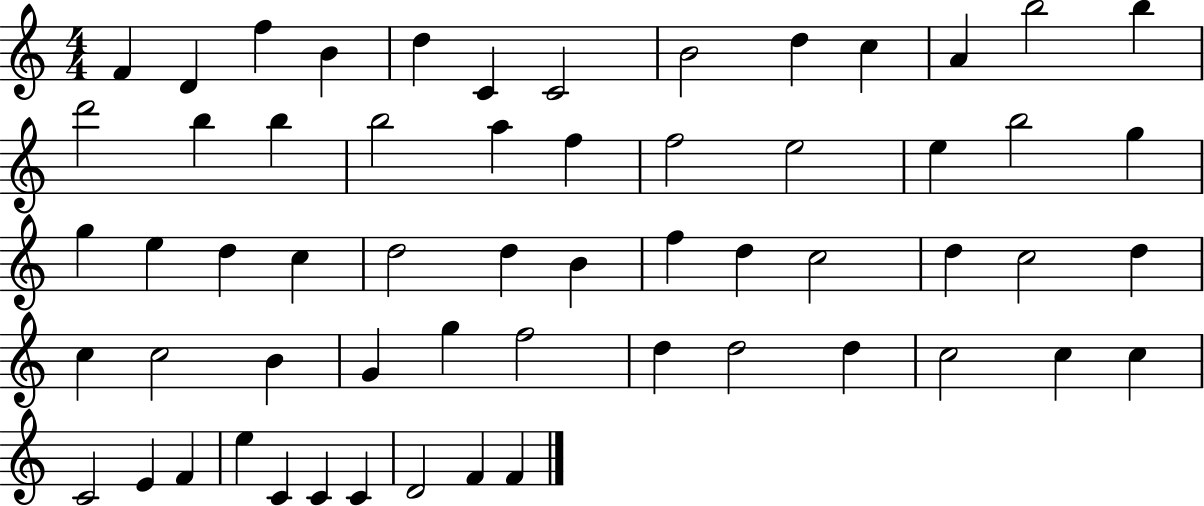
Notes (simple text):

F4/q D4/q F5/q B4/q D5/q C4/q C4/h B4/h D5/q C5/q A4/q B5/h B5/q D6/h B5/q B5/q B5/h A5/q F5/q F5/h E5/h E5/q B5/h G5/q G5/q E5/q D5/q C5/q D5/h D5/q B4/q F5/q D5/q C5/h D5/q C5/h D5/q C5/q C5/h B4/q G4/q G5/q F5/h D5/q D5/h D5/q C5/h C5/q C5/q C4/h E4/q F4/q E5/q C4/q C4/q C4/q D4/h F4/q F4/q